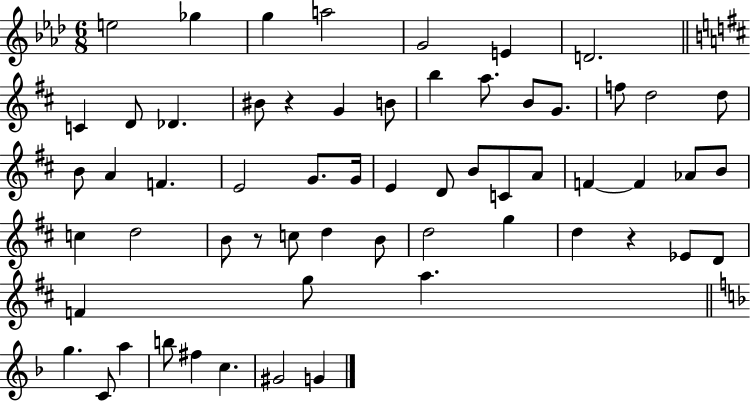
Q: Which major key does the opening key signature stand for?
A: Ab major